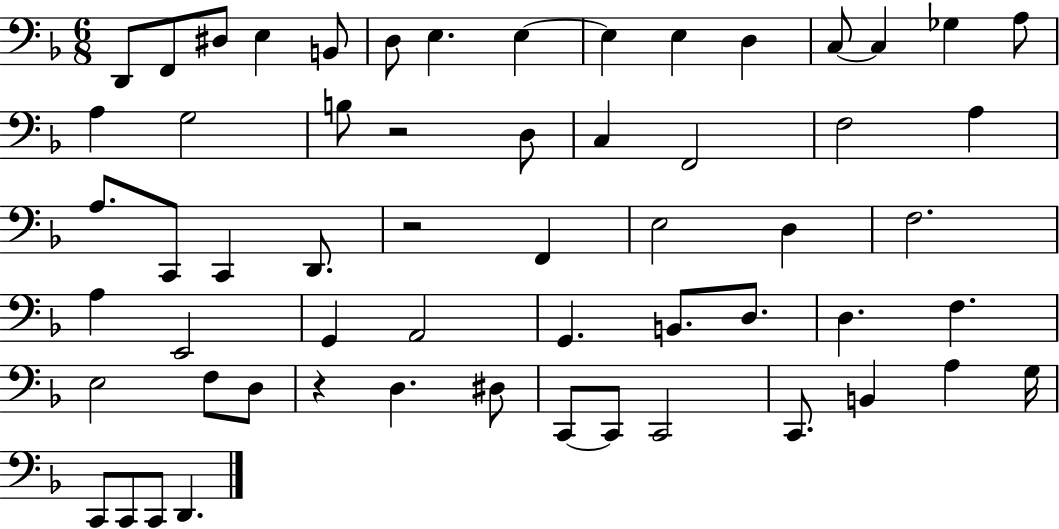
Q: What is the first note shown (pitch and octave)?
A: D2